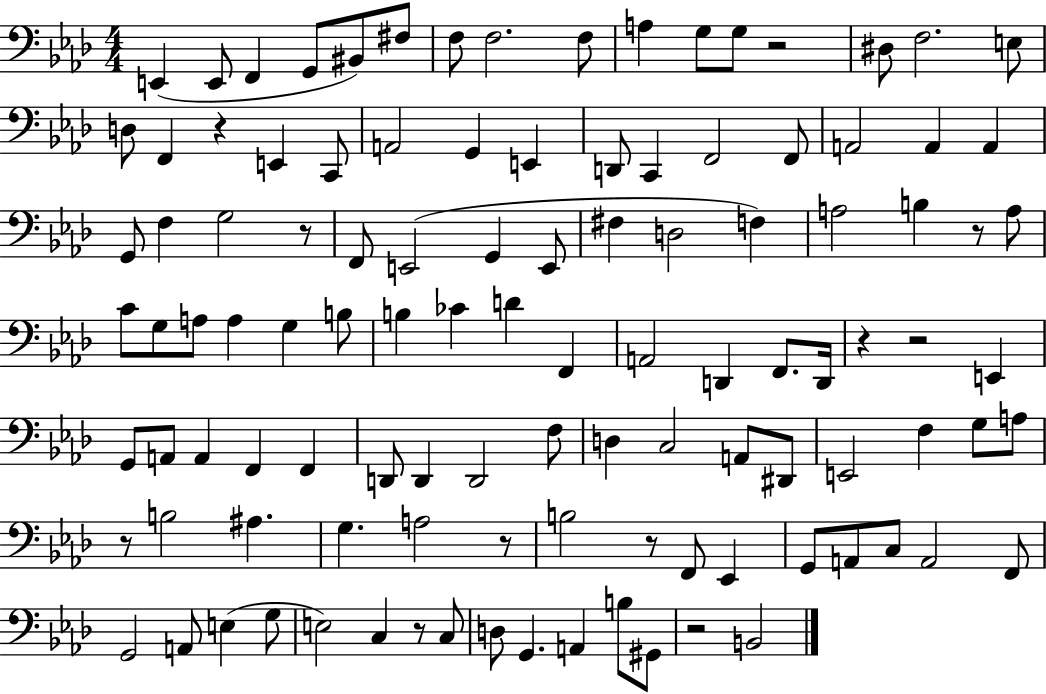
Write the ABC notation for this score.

X:1
T:
M:4/4
L:1/8
K:Ab clef=bass
(=E,,2 =E,, F,,2 G,, ^B,,) ^F, | F, F,6 F, | =A,2 G, G, z4 | ^D, F,6 =E, |
=D, F,,2 z2 =E,,2 C,, | =A,,4 G,,2 =E,,2 | =D,, C,,2 F,,4 F,, | =A,,4 =A,,2 =A,,2 |
G,, F,2 G,4 z | F,, (=E,,4 G,,2 =E,, | ^F,2 =D,4 =F,2) | =A,4 =B,2 z =A, |
C G, =A, =A,2 G,2 =B, | =B,2 _C2 =D2 F,,2 | =A,,4 =D,,2 F,,3/2 =D,,/2 | z2 z4 =E,,2 |
G,, =A,, =A,,2 F,,2 F,,2 | =D,, =D,,2 =D,,4 F, | =D,2 C,4 =A,, ^D,, | =E,,4 F,2 G, =A, |
z =B,4 ^A,3 | G,3 =A,4 z | =B,4 z F,, E,,2 | G,, =A,, C, =A,,4 F,, |
G,,4 =A,, (=E,2 G, | =E,4) C,2 z C, | =D, G,,3 =A,,2 =B, ^G,, | z4 =B,,4 |]